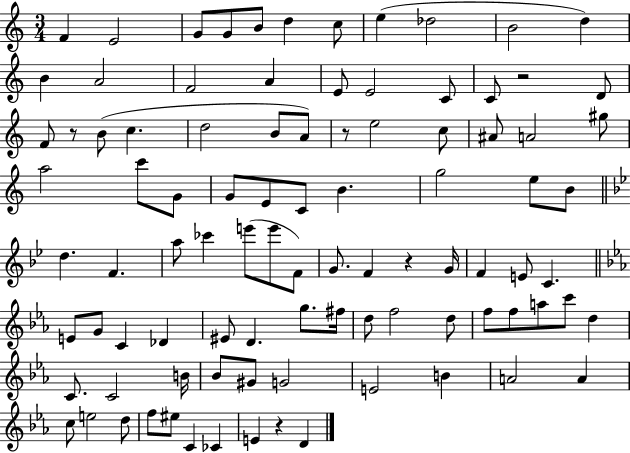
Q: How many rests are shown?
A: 5